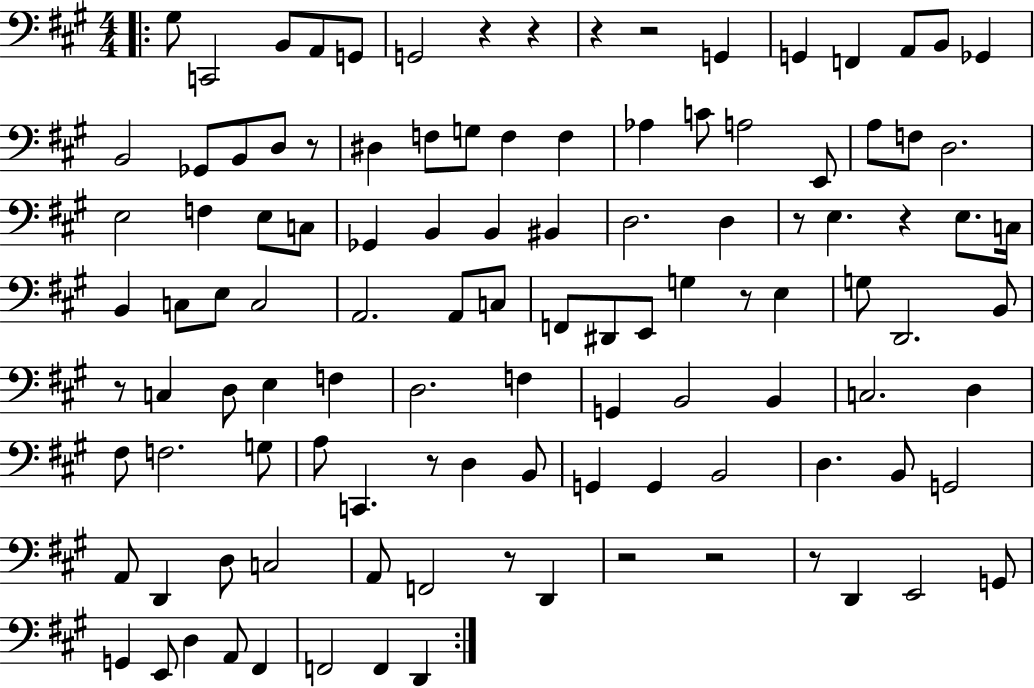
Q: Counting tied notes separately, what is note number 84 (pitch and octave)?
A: C3